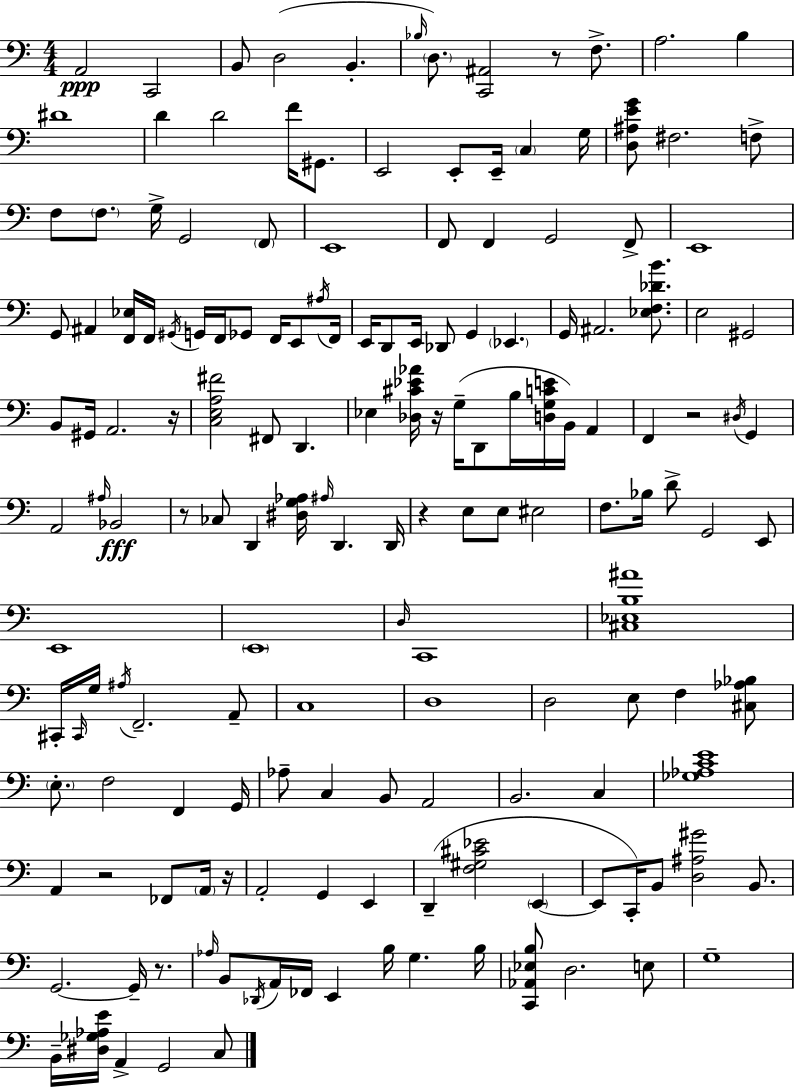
{
  \clef bass
  \numericTimeSignature
  \time 4/4
  \key c \major
  a,2\ppp c,2 | b,8 d2( b,4.-. | \grace { bes16 } \parenthesize d8.) <c, ais,>2 r8 f8.-> | a2. b4 | \break dis'1 | d'4 d'2 f'16 gis,8. | e,2 e,8-. e,16-- \parenthesize c4 g16 | <d ais e' g'>8 fis2. f8-> | \break f8 \parenthesize f8. g16-> g,2 \parenthesize f,8 | e,1 | f,8 f,4 g,2 f,8-> | e,1 | \break g,8 ais,4 <f, ees>16 f,16 \acciaccatura { gis,16 } g,16 f,16 ges,8 f,16 e,8 \acciaccatura { ais16 } f,16 | e,16 d,8 e,16 des,8 g,4 \parenthesize ees,4. | g,16 ais,2. <ees f des' b'>8. | e2 gis,2 | \break b,8 gis,16 a,2. r16 | <c e a fis'>2 fis,8 d,4. | ees4 <des cis' ees' aes'>16 r16 g16--( d,8 b16 <d g c' e'>16 b,16) a,4 | f,4 r2 \acciaccatura { dis16 } g,4 | \break a,2 \grace { ais16 } bes,2\fff | r8 ces8 d,4 <dis g aes>16 \grace { ais16 } d,4. d,16 | r4 e8 e8 eis2 | f8. bes16 d'8-> g,2 e,8 | \break e,1 | \parenthesize e,1 | \grace { d16 } c,1 | <cis ees b ais'>1 | \break cis,16-. \grace { cis,16 } g16 \acciaccatura { ais16 } f,2.-- a,8-- | c1 | d1 | d2 e8 f4 <cis aes bes>8 | \break \parenthesize e8.-. f2 f,4 g,16 | aes8-- c4 b,8 a,2 | b,2. c4 | <ges aes c' e'>1 | \break a,4 r2 fes,8 \parenthesize a,16 r16 | a,2-. g,4 e,4 | d,4--( <f gis cis' ees'>2 \parenthesize e,4~ | e,8 c,16-.) b,8 <d ais gis'>2 b,8. | \break g,2.~ g,16-- r8. | \grace { aes16 } b,8 \acciaccatura { des,16 } a,16 fes,16 e,4 b16 g4. b16 | <c, aes, ees b>8 d2. e8 | g1-- | \break b,16-- <dis ges aes e'>16 a,4-> g,2 c8 | \bar "|."
}